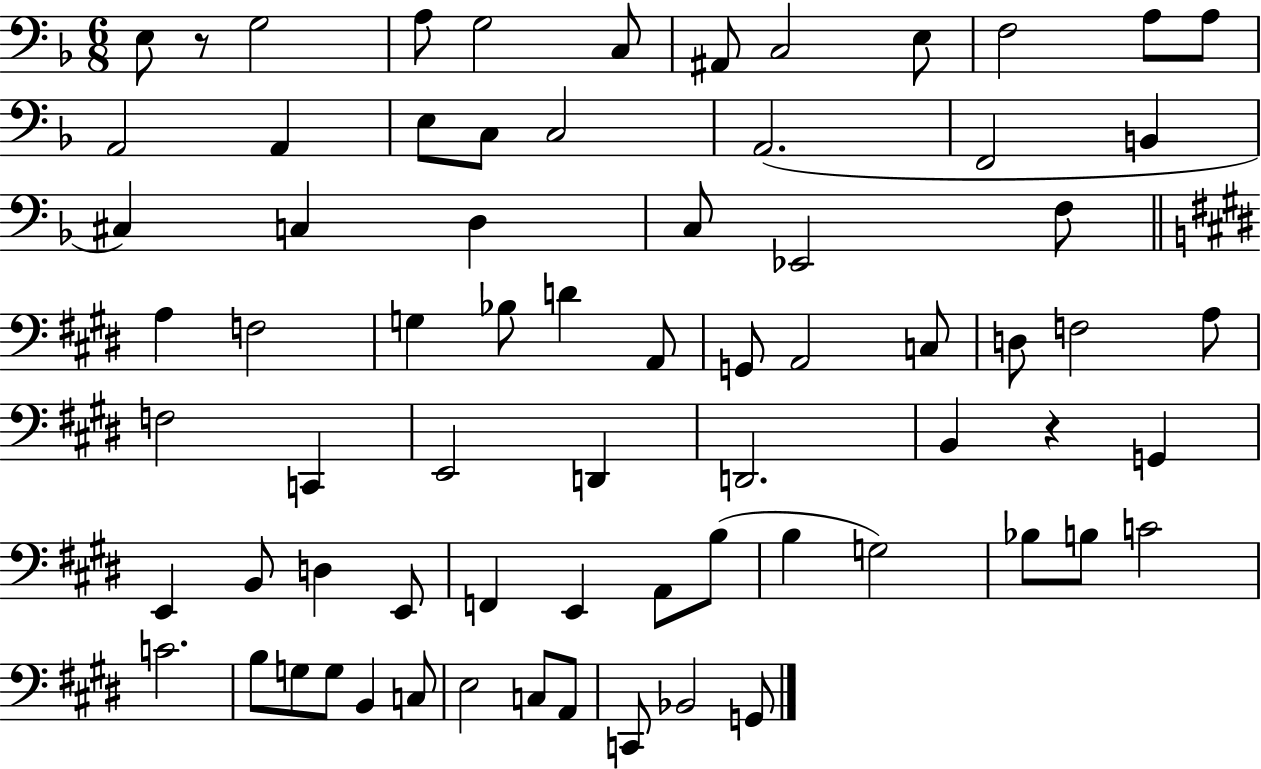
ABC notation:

X:1
T:
M:6/8
L:1/8
K:F clef=bass
E, z G,4 | A, G,4 C, | ^A,, C,4 E, | F,4 A, A, |
A,,4 A,,2 | E, C, C,4 | (A,,6 | F,,4 =B,,2 |
^C,2) =C,2 D,2 | C, _E,,4 F, ||
K:E clef=bass
A,2 =F,4 | =G,2 _B, =D2 A,, | =G,, A,,4 =C, | =D, =F,4 A, |
=F,4 =C,,2 | E,,4 =D,,2 | =D,,6 | B,,2 z2 =G,,2 |
E,,2 B,, =D,2 E,, | =F,,2 E,,2 A,, (B, | B,2 =G,4) | _B, =B, =C4 |
=C6 | B, =G, =G, B,,2 =C, | E,4 =C, A,, | =C,, _B,,4 =G,, |]